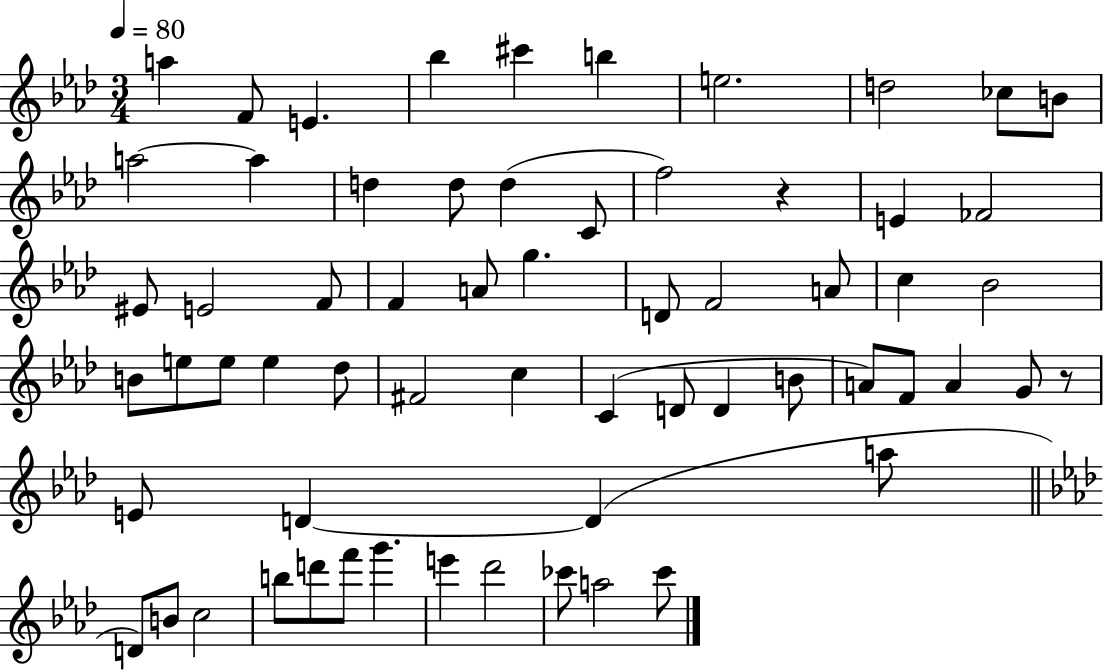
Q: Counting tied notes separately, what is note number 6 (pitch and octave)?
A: B5